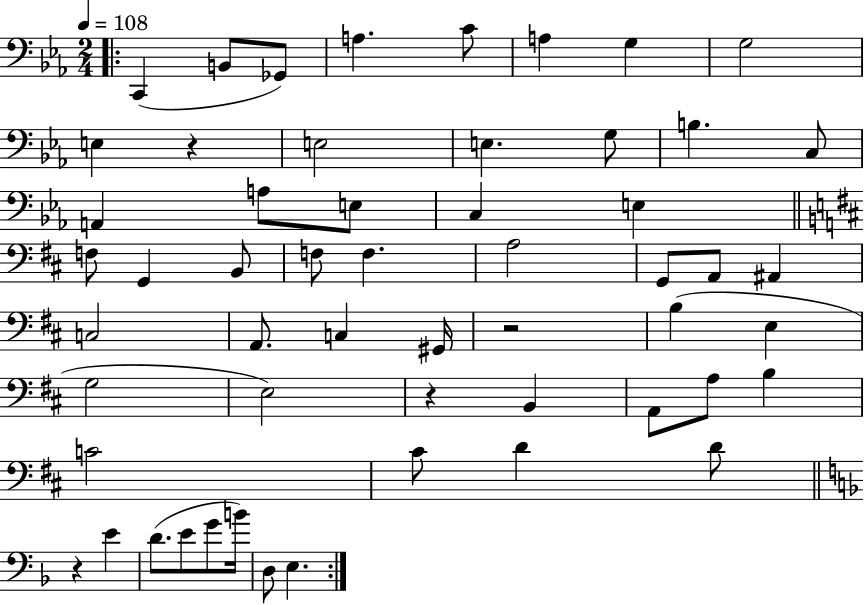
{
  \clef bass
  \numericTimeSignature
  \time 2/4
  \key ees \major
  \tempo 4 = 108
  \repeat volta 2 { \bar ".|:" c,4( b,8 ges,8) | a4. c'8 | a4 g4 | g2 | \break e4 r4 | e2 | e4. g8 | b4. c8 | \break a,4 a8 e8 | c4 e4 | \bar "||" \break \key b \minor f8 g,4 b,8 | f8 f4. | a2 | g,8 a,8 ais,4 | \break c2 | a,8. c4 gis,16 | r2 | b4( e4 | \break g2 | e2) | r4 b,4 | a,8 a8 b4 | \break c'2 | cis'8 d'4 d'8 | \bar "||" \break \key d \minor r4 e'4 | d'8.( e'8 g'8 b'16) | d8 e4. | }
}